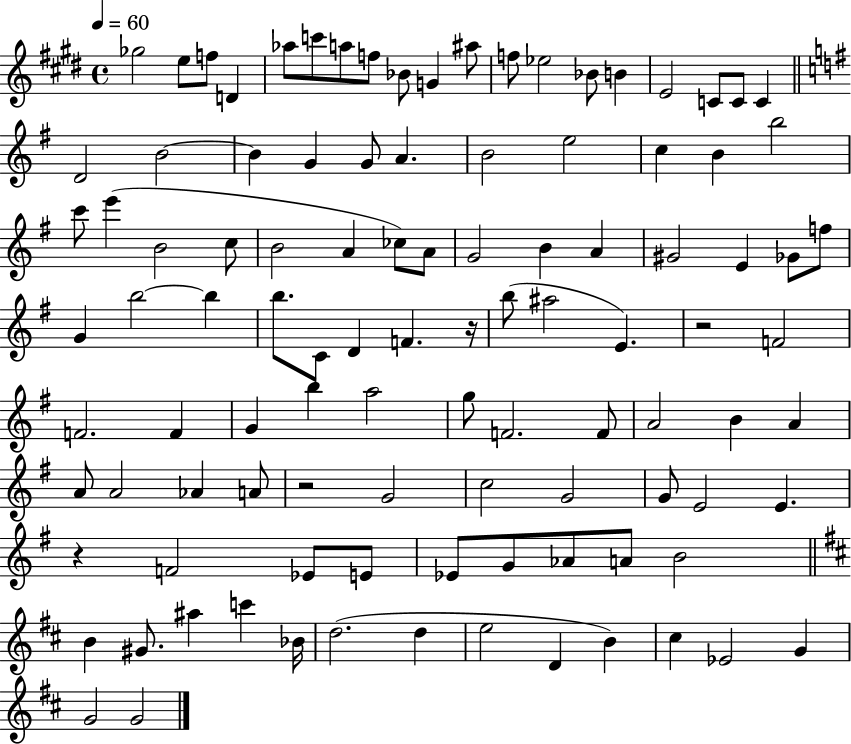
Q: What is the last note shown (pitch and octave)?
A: G4